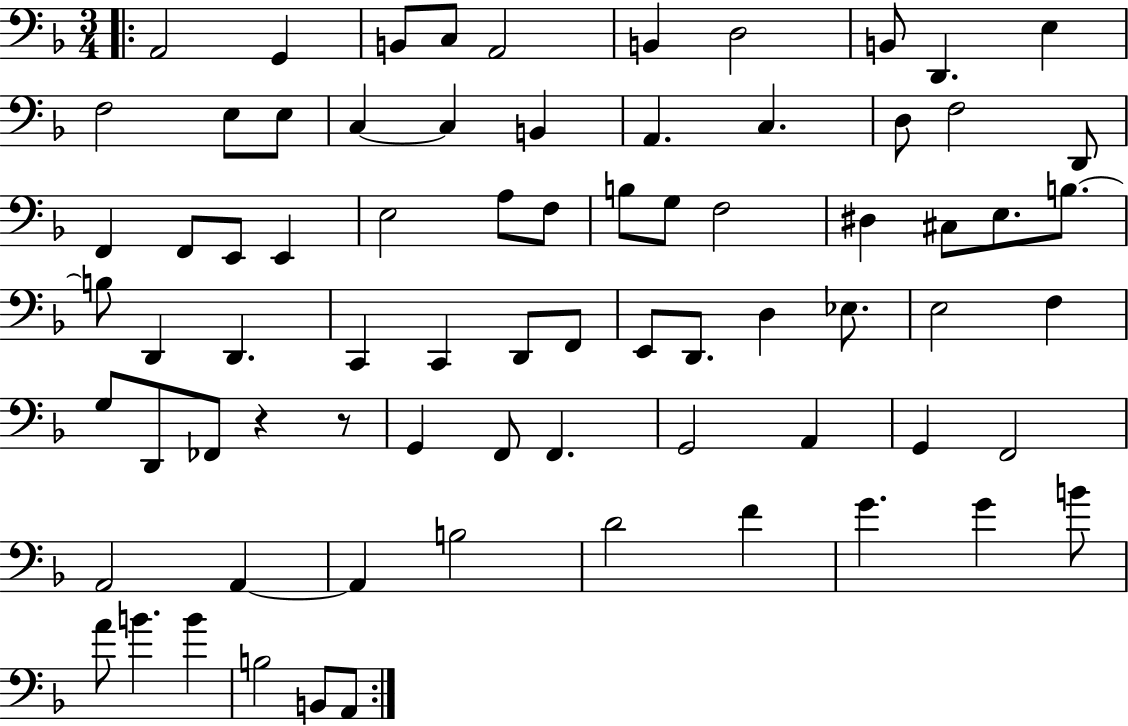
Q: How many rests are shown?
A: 2